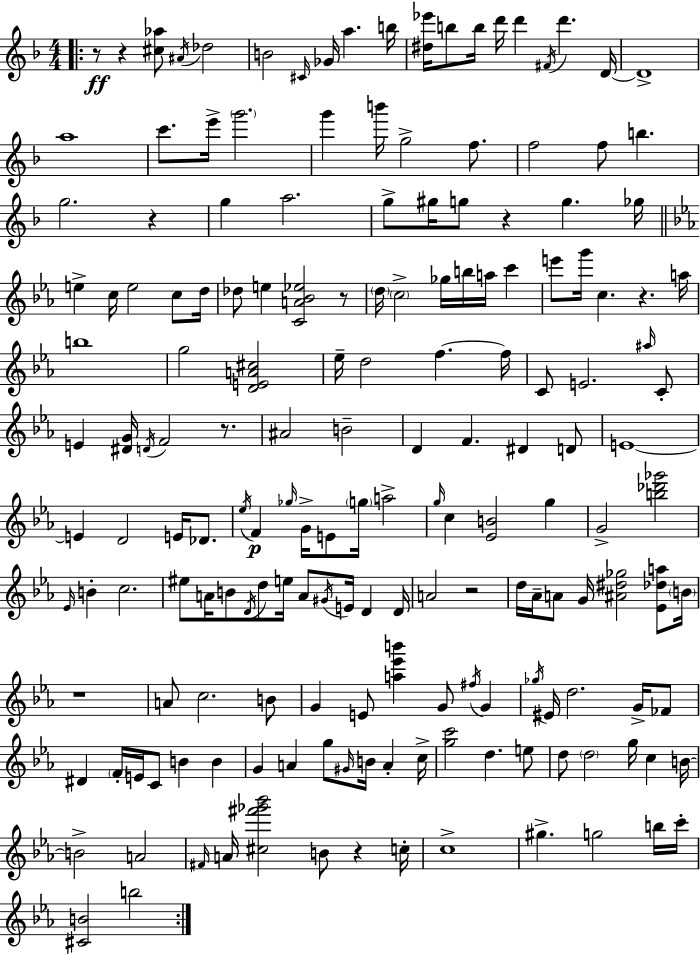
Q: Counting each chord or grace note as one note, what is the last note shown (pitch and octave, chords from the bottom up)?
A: B5